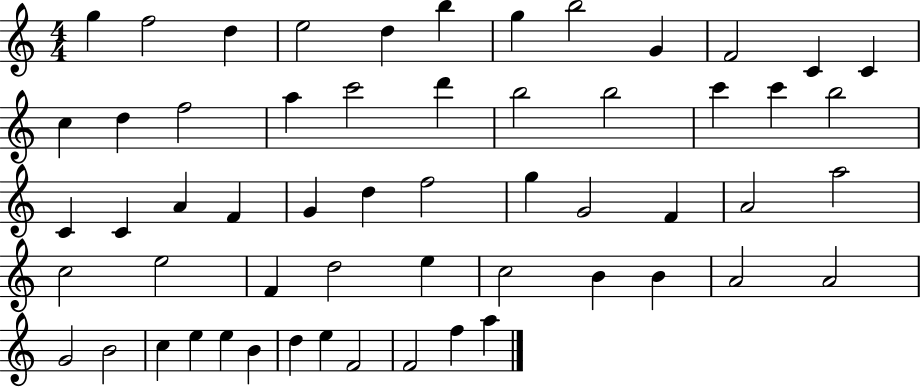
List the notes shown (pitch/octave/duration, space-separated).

G5/q F5/h D5/q E5/h D5/q B5/q G5/q B5/h G4/q F4/h C4/q C4/q C5/q D5/q F5/h A5/q C6/h D6/q B5/h B5/h C6/q C6/q B5/h C4/q C4/q A4/q F4/q G4/q D5/q F5/h G5/q G4/h F4/q A4/h A5/h C5/h E5/h F4/q D5/h E5/q C5/h B4/q B4/q A4/h A4/h G4/h B4/h C5/q E5/q E5/q B4/q D5/q E5/q F4/h F4/h F5/q A5/q